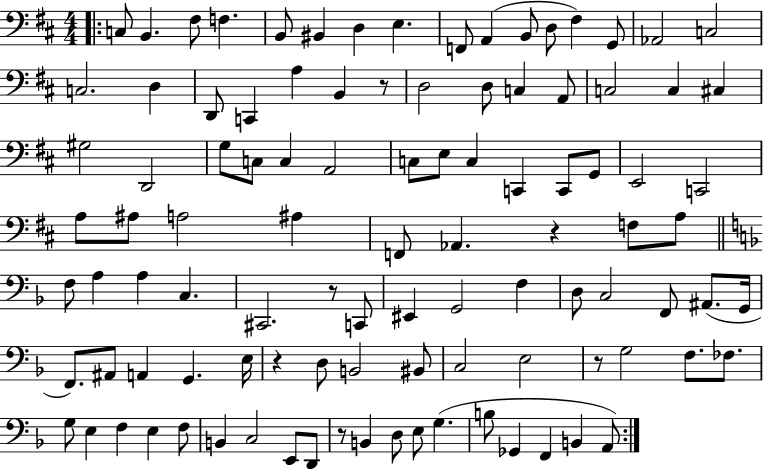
C3/e B2/q. F#3/e F3/q. B2/e B#2/q D3/q E3/q. F2/e A2/q B2/e D3/e F#3/q G2/e Ab2/h C3/h C3/h. D3/q D2/e C2/q A3/q B2/q R/e D3/h D3/e C3/q A2/e C3/h C3/q C#3/q G#3/h D2/h G3/e C3/e C3/q A2/h C3/e E3/e C3/q C2/q C2/e G2/e E2/h C2/h A3/e A#3/e A3/h A#3/q F2/e Ab2/q. R/q F3/e A3/e F3/e A3/q A3/q C3/q. C#2/h. R/e C2/e E#2/q G2/h F3/q D3/e C3/h F2/e A#2/e. G2/s F2/e. A#2/e A2/q G2/q. E3/s R/q D3/e B2/h B#2/e C3/h E3/h R/e G3/h F3/e. Fb3/e. G3/e E3/q F3/q E3/q F3/e B2/q C3/h E2/e D2/e R/e B2/q D3/e E3/e G3/q. B3/e Gb2/q F2/q B2/q A2/e